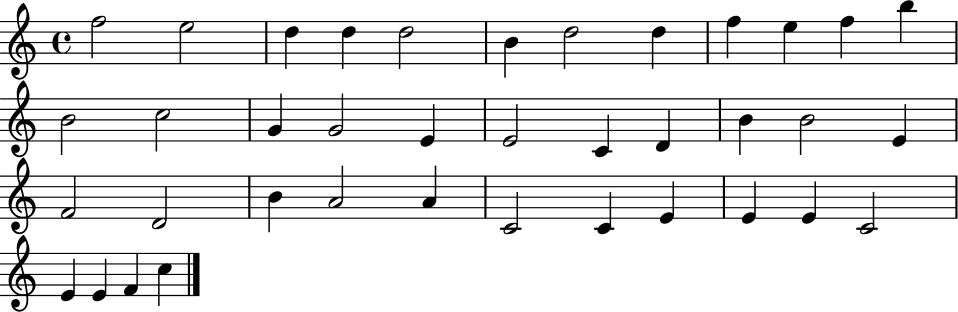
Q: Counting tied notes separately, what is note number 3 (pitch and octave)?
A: D5